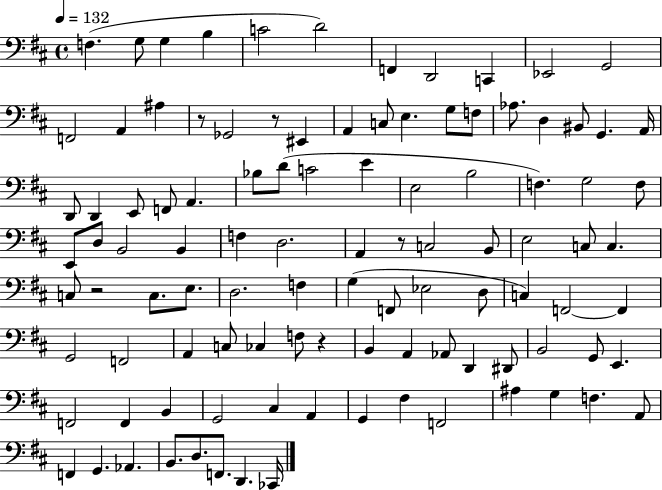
{
  \clef bass
  \time 4/4
  \defaultTimeSignature
  \key d \major
  \tempo 4 = 132
  f4.( g8 g4 b4 | c'2 d'2) | f,4 d,2 c,4 | ees,2 g,2 | \break f,2 a,4 ais4 | r8 ges,2 r8 eis,4 | a,4 c8 e4. g8 f8 | aes8. d4 bis,8 g,4. a,16 | \break d,8 d,4 e,8 f,8 a,4. | bes8 d'8( c'2 e'4 | e2 b2 | f4.) g2 f8 | \break e,8 d8 b,2 b,4 | f4 d2. | a,4 r8 c2 b,8 | e2 c8 c4. | \break c8 r2 c8. e8. | d2. f4 | g4( f,8 ees2 d8 | c4) f,2~ f,4 | \break g,2 f,2 | a,4 c8 ces4 f8 r4 | b,4 a,4 aes,8 d,4 dis,8 | b,2 g,8 e,4. | \break f,2 f,4 b,4 | g,2 cis4 a,4 | g,4 fis4 f,2 | ais4 g4 f4. a,8 | \break f,4 g,4. aes,4. | b,8. d8. f,8. d,4. ces,16 | \bar "|."
}